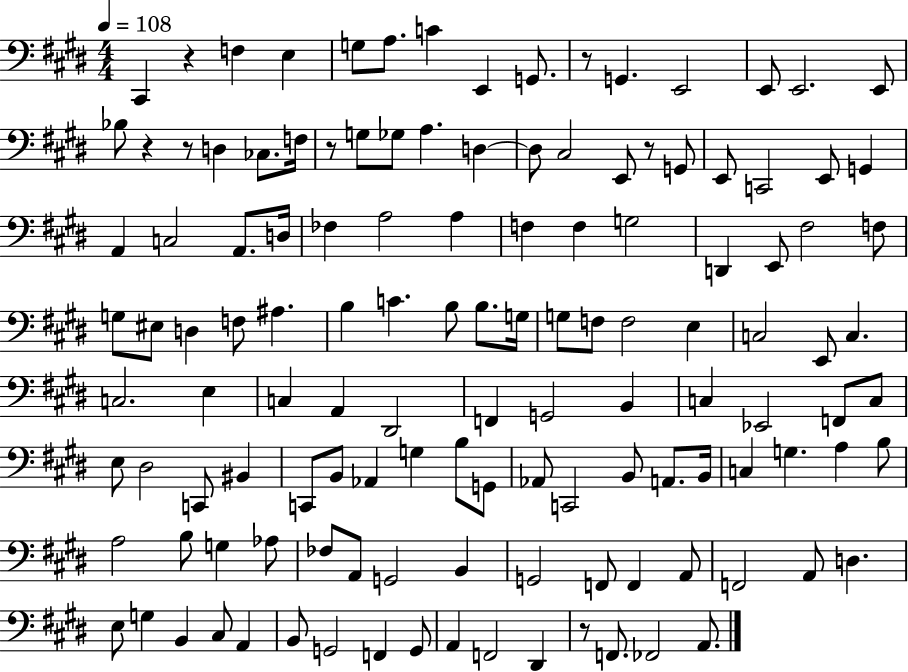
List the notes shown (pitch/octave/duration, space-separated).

C#2/q R/q F3/q E3/q G3/e A3/e. C4/q E2/q G2/e. R/e G2/q. E2/h E2/e E2/h. E2/e Bb3/e R/q R/e D3/q Cb3/e. F3/s R/e G3/e Gb3/e A3/q. D3/q D3/e C#3/h E2/e R/e G2/e E2/e C2/h E2/e G2/q A2/q C3/h A2/e. D3/s Fb3/q A3/h A3/q F3/q F3/q G3/h D2/q E2/e F#3/h F3/e G3/e E#3/e D3/q F3/e A#3/q. B3/q C4/q. B3/e B3/e. G3/s G3/e F3/e F3/h E3/q C3/h E2/e C3/q. C3/h. E3/q C3/q A2/q D#2/h F2/q G2/h B2/q C3/q Eb2/h F2/e C3/e E3/e D#3/h C2/e B#2/q C2/e B2/e Ab2/q G3/q B3/e G2/e Ab2/e C2/h B2/e A2/e. B2/s C3/q G3/q. A3/q B3/e A3/h B3/e G3/q Ab3/e Fb3/e A2/e G2/h B2/q G2/h F2/e F2/q A2/e F2/h A2/e D3/q. E3/e G3/q B2/q C#3/e A2/q B2/e G2/h F2/q G2/e A2/q F2/h D#2/q R/e F2/e. Fb2/h A2/e.